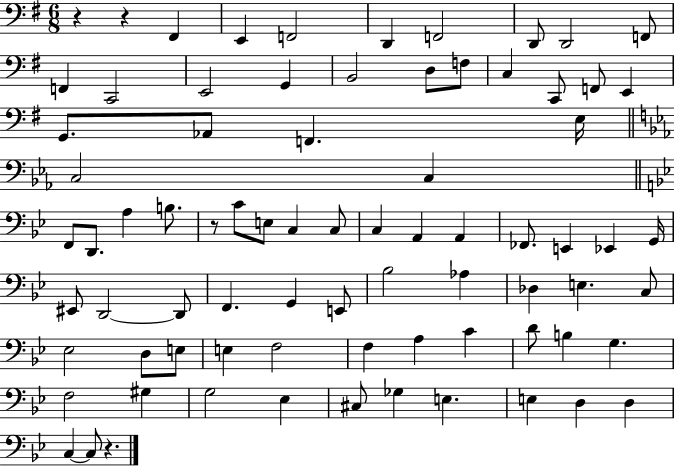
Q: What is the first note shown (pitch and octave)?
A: F#2